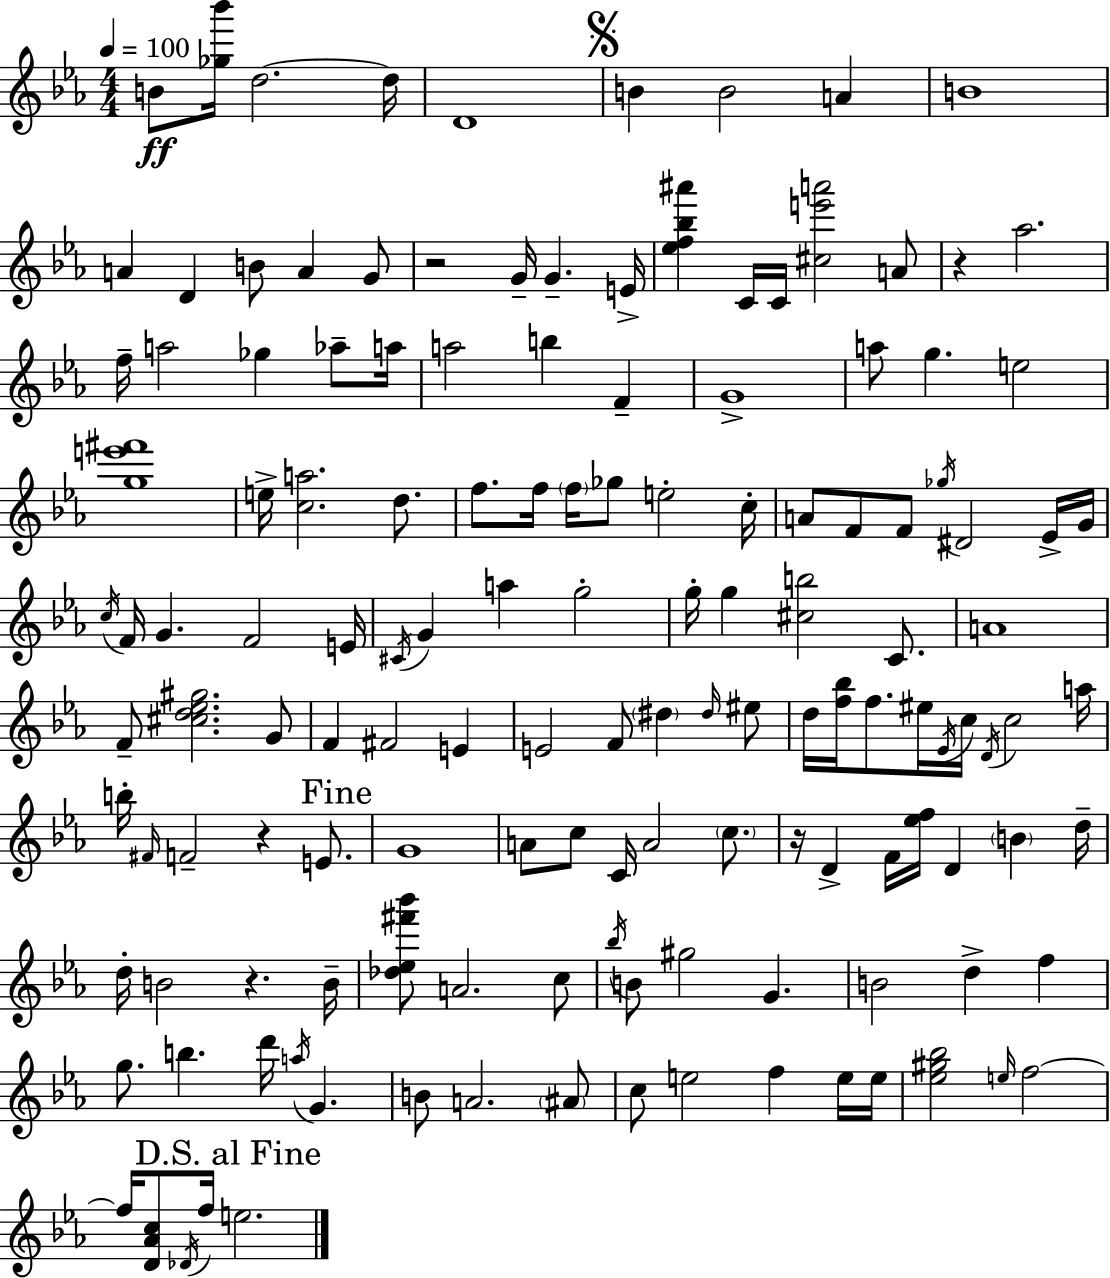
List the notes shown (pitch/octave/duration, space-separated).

B4/e [Gb5,Bb6]/s D5/h. D5/s D4/w B4/q B4/h A4/q B4/w A4/q D4/q B4/e A4/q G4/e R/h G4/s G4/q. E4/s [Eb5,F5,Bb5,A#6]/q C4/s C4/s [C#5,E6,A6]/h A4/e R/q Ab5/h. F5/s A5/h Gb5/q Ab5/e A5/s A5/h B5/q F4/q G4/w A5/e G5/q. E5/h [G5,E6,F#6]/w E5/s [C5,A5]/h. D5/e. F5/e. F5/s F5/s Gb5/e E5/h C5/s A4/e F4/e F4/e {Gb5/s} D#4/h Eb4/s G4/s {C5/s} F4/s G4/q. F4/h E4/s {C#4/s} G4/q A5/q G5/h G5/s G5/q [C#5,B5]/h C4/e. A4/w F4/e [C#5,D5,Eb5,G#5]/h. G4/e F4/q F#4/h E4/q E4/h F4/e D#5/q {D#5/s} E#5/e D5/s [F5,Bb5]/s F5/e. E#5/s {Eb4/s} C5/s {D4/s} C5/h A5/s B5/s {F#4/s} F4/h R/q E4/e. G4/w A4/e C5/e C4/s A4/h C5/e. R/s D4/q F4/s [Eb5,F5]/s D4/q B4/q D5/s D5/s B4/h R/q. B4/s [Db5,Eb5,F#6,Bb6]/e A4/h. C5/e {Bb5/s} B4/e G#5/h G4/q. B4/h D5/q F5/q G5/e. B5/q. D6/s {A5/s} G4/q. B4/e A4/h. A#4/e C5/e E5/h F5/q E5/s E5/s [Eb5,G#5,Bb5]/h {E5/s} F5/h F5/s [D4,Ab4,C5]/e {Db4/s} F5/s E5/h.